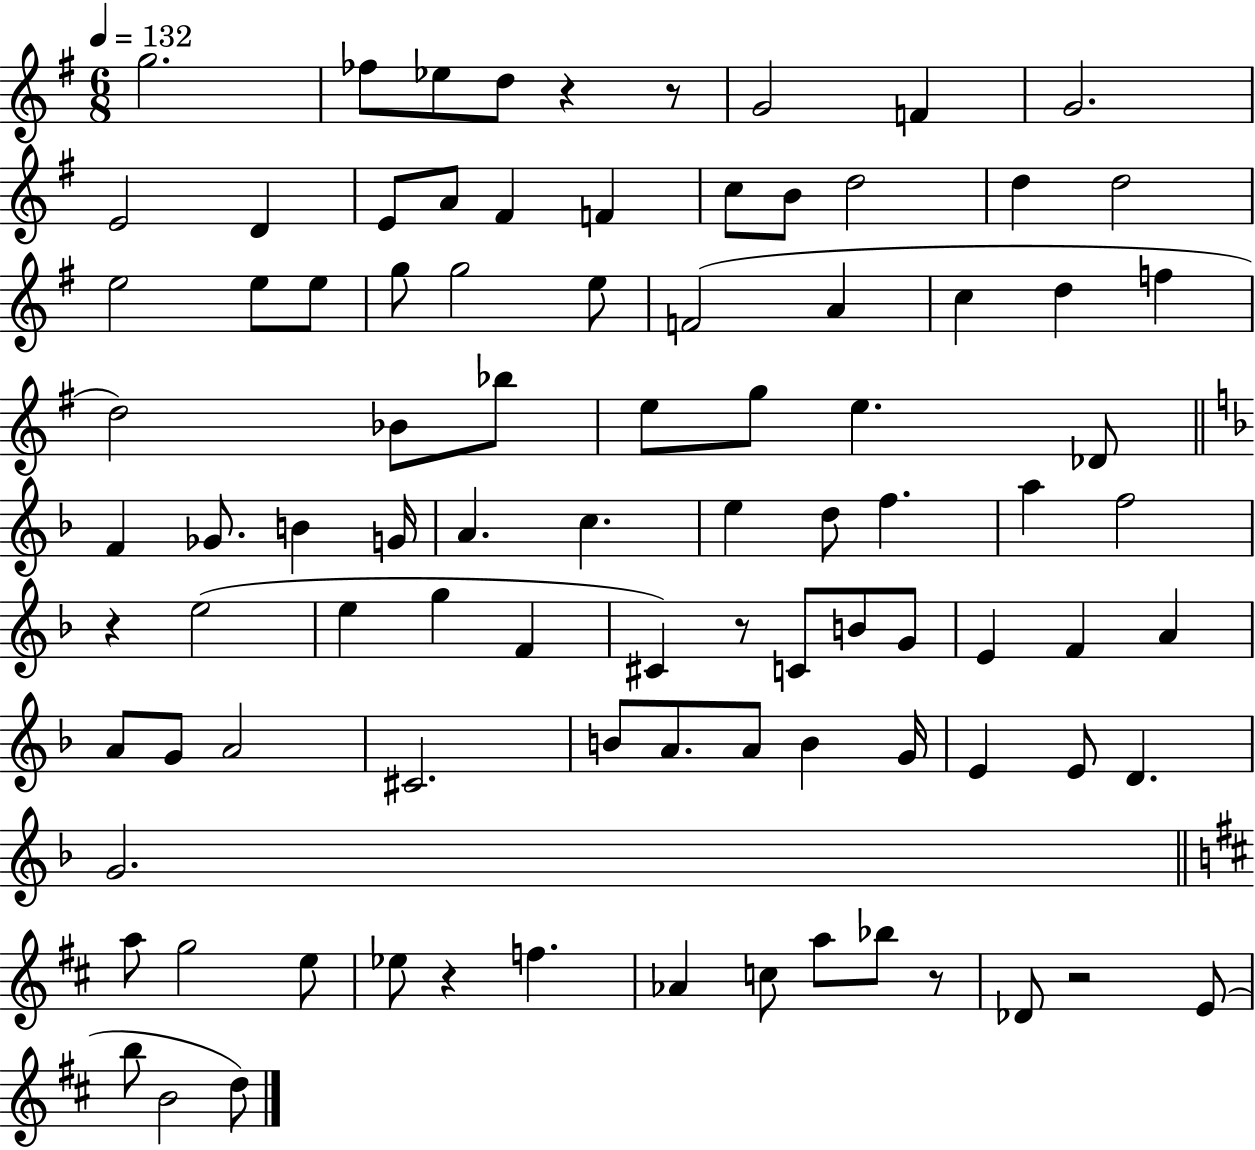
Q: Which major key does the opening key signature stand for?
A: G major